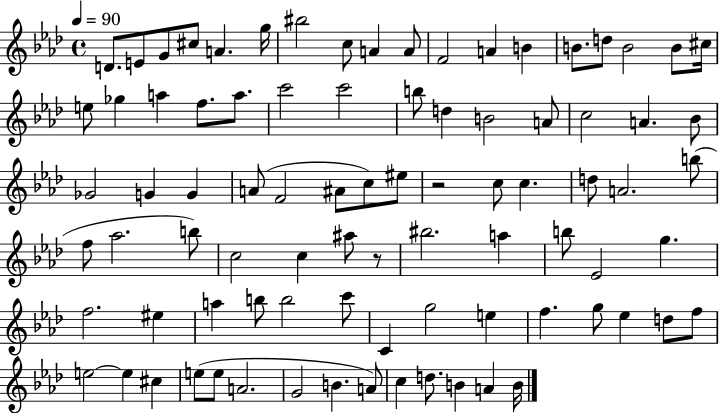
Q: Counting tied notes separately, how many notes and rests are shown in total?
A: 86